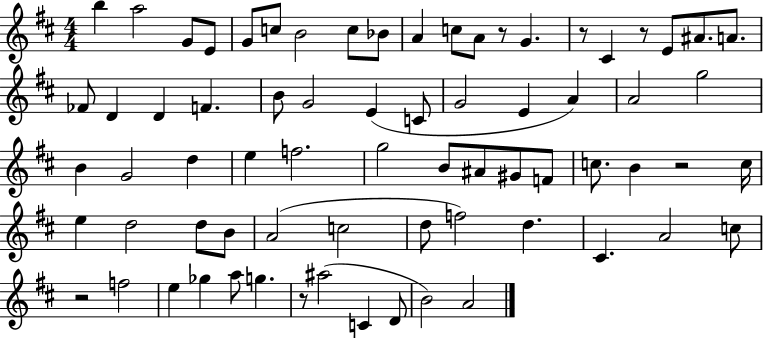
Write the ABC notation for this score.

X:1
T:
M:4/4
L:1/8
K:D
b2 a4 G E | G =c B4 =c _B | A2 =c A z G3 | z C2 z E ^A3/2 =A3/2 |
_F D2 D2 =F3 | B G4 (E2 =C | G4 E2 A2) | A4 g4 |
B2 G4 d2 | e2 =f6 | g4 B ^A ^G =F | =c3/2 B2 z4 =c/2 |
e2 d4 d B | (A4 =c4 | d =f4) d3 | C3 A4 =c |
z4 =f4 | e2 _g2 a =g3 | z (^a4 =C2 D | B4) A4 |]